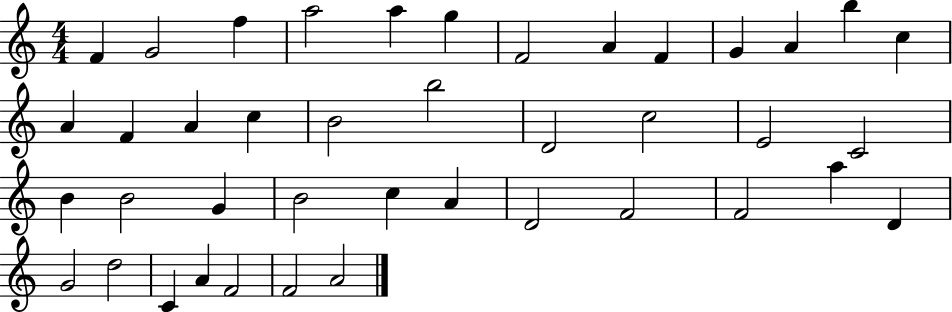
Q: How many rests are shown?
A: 0